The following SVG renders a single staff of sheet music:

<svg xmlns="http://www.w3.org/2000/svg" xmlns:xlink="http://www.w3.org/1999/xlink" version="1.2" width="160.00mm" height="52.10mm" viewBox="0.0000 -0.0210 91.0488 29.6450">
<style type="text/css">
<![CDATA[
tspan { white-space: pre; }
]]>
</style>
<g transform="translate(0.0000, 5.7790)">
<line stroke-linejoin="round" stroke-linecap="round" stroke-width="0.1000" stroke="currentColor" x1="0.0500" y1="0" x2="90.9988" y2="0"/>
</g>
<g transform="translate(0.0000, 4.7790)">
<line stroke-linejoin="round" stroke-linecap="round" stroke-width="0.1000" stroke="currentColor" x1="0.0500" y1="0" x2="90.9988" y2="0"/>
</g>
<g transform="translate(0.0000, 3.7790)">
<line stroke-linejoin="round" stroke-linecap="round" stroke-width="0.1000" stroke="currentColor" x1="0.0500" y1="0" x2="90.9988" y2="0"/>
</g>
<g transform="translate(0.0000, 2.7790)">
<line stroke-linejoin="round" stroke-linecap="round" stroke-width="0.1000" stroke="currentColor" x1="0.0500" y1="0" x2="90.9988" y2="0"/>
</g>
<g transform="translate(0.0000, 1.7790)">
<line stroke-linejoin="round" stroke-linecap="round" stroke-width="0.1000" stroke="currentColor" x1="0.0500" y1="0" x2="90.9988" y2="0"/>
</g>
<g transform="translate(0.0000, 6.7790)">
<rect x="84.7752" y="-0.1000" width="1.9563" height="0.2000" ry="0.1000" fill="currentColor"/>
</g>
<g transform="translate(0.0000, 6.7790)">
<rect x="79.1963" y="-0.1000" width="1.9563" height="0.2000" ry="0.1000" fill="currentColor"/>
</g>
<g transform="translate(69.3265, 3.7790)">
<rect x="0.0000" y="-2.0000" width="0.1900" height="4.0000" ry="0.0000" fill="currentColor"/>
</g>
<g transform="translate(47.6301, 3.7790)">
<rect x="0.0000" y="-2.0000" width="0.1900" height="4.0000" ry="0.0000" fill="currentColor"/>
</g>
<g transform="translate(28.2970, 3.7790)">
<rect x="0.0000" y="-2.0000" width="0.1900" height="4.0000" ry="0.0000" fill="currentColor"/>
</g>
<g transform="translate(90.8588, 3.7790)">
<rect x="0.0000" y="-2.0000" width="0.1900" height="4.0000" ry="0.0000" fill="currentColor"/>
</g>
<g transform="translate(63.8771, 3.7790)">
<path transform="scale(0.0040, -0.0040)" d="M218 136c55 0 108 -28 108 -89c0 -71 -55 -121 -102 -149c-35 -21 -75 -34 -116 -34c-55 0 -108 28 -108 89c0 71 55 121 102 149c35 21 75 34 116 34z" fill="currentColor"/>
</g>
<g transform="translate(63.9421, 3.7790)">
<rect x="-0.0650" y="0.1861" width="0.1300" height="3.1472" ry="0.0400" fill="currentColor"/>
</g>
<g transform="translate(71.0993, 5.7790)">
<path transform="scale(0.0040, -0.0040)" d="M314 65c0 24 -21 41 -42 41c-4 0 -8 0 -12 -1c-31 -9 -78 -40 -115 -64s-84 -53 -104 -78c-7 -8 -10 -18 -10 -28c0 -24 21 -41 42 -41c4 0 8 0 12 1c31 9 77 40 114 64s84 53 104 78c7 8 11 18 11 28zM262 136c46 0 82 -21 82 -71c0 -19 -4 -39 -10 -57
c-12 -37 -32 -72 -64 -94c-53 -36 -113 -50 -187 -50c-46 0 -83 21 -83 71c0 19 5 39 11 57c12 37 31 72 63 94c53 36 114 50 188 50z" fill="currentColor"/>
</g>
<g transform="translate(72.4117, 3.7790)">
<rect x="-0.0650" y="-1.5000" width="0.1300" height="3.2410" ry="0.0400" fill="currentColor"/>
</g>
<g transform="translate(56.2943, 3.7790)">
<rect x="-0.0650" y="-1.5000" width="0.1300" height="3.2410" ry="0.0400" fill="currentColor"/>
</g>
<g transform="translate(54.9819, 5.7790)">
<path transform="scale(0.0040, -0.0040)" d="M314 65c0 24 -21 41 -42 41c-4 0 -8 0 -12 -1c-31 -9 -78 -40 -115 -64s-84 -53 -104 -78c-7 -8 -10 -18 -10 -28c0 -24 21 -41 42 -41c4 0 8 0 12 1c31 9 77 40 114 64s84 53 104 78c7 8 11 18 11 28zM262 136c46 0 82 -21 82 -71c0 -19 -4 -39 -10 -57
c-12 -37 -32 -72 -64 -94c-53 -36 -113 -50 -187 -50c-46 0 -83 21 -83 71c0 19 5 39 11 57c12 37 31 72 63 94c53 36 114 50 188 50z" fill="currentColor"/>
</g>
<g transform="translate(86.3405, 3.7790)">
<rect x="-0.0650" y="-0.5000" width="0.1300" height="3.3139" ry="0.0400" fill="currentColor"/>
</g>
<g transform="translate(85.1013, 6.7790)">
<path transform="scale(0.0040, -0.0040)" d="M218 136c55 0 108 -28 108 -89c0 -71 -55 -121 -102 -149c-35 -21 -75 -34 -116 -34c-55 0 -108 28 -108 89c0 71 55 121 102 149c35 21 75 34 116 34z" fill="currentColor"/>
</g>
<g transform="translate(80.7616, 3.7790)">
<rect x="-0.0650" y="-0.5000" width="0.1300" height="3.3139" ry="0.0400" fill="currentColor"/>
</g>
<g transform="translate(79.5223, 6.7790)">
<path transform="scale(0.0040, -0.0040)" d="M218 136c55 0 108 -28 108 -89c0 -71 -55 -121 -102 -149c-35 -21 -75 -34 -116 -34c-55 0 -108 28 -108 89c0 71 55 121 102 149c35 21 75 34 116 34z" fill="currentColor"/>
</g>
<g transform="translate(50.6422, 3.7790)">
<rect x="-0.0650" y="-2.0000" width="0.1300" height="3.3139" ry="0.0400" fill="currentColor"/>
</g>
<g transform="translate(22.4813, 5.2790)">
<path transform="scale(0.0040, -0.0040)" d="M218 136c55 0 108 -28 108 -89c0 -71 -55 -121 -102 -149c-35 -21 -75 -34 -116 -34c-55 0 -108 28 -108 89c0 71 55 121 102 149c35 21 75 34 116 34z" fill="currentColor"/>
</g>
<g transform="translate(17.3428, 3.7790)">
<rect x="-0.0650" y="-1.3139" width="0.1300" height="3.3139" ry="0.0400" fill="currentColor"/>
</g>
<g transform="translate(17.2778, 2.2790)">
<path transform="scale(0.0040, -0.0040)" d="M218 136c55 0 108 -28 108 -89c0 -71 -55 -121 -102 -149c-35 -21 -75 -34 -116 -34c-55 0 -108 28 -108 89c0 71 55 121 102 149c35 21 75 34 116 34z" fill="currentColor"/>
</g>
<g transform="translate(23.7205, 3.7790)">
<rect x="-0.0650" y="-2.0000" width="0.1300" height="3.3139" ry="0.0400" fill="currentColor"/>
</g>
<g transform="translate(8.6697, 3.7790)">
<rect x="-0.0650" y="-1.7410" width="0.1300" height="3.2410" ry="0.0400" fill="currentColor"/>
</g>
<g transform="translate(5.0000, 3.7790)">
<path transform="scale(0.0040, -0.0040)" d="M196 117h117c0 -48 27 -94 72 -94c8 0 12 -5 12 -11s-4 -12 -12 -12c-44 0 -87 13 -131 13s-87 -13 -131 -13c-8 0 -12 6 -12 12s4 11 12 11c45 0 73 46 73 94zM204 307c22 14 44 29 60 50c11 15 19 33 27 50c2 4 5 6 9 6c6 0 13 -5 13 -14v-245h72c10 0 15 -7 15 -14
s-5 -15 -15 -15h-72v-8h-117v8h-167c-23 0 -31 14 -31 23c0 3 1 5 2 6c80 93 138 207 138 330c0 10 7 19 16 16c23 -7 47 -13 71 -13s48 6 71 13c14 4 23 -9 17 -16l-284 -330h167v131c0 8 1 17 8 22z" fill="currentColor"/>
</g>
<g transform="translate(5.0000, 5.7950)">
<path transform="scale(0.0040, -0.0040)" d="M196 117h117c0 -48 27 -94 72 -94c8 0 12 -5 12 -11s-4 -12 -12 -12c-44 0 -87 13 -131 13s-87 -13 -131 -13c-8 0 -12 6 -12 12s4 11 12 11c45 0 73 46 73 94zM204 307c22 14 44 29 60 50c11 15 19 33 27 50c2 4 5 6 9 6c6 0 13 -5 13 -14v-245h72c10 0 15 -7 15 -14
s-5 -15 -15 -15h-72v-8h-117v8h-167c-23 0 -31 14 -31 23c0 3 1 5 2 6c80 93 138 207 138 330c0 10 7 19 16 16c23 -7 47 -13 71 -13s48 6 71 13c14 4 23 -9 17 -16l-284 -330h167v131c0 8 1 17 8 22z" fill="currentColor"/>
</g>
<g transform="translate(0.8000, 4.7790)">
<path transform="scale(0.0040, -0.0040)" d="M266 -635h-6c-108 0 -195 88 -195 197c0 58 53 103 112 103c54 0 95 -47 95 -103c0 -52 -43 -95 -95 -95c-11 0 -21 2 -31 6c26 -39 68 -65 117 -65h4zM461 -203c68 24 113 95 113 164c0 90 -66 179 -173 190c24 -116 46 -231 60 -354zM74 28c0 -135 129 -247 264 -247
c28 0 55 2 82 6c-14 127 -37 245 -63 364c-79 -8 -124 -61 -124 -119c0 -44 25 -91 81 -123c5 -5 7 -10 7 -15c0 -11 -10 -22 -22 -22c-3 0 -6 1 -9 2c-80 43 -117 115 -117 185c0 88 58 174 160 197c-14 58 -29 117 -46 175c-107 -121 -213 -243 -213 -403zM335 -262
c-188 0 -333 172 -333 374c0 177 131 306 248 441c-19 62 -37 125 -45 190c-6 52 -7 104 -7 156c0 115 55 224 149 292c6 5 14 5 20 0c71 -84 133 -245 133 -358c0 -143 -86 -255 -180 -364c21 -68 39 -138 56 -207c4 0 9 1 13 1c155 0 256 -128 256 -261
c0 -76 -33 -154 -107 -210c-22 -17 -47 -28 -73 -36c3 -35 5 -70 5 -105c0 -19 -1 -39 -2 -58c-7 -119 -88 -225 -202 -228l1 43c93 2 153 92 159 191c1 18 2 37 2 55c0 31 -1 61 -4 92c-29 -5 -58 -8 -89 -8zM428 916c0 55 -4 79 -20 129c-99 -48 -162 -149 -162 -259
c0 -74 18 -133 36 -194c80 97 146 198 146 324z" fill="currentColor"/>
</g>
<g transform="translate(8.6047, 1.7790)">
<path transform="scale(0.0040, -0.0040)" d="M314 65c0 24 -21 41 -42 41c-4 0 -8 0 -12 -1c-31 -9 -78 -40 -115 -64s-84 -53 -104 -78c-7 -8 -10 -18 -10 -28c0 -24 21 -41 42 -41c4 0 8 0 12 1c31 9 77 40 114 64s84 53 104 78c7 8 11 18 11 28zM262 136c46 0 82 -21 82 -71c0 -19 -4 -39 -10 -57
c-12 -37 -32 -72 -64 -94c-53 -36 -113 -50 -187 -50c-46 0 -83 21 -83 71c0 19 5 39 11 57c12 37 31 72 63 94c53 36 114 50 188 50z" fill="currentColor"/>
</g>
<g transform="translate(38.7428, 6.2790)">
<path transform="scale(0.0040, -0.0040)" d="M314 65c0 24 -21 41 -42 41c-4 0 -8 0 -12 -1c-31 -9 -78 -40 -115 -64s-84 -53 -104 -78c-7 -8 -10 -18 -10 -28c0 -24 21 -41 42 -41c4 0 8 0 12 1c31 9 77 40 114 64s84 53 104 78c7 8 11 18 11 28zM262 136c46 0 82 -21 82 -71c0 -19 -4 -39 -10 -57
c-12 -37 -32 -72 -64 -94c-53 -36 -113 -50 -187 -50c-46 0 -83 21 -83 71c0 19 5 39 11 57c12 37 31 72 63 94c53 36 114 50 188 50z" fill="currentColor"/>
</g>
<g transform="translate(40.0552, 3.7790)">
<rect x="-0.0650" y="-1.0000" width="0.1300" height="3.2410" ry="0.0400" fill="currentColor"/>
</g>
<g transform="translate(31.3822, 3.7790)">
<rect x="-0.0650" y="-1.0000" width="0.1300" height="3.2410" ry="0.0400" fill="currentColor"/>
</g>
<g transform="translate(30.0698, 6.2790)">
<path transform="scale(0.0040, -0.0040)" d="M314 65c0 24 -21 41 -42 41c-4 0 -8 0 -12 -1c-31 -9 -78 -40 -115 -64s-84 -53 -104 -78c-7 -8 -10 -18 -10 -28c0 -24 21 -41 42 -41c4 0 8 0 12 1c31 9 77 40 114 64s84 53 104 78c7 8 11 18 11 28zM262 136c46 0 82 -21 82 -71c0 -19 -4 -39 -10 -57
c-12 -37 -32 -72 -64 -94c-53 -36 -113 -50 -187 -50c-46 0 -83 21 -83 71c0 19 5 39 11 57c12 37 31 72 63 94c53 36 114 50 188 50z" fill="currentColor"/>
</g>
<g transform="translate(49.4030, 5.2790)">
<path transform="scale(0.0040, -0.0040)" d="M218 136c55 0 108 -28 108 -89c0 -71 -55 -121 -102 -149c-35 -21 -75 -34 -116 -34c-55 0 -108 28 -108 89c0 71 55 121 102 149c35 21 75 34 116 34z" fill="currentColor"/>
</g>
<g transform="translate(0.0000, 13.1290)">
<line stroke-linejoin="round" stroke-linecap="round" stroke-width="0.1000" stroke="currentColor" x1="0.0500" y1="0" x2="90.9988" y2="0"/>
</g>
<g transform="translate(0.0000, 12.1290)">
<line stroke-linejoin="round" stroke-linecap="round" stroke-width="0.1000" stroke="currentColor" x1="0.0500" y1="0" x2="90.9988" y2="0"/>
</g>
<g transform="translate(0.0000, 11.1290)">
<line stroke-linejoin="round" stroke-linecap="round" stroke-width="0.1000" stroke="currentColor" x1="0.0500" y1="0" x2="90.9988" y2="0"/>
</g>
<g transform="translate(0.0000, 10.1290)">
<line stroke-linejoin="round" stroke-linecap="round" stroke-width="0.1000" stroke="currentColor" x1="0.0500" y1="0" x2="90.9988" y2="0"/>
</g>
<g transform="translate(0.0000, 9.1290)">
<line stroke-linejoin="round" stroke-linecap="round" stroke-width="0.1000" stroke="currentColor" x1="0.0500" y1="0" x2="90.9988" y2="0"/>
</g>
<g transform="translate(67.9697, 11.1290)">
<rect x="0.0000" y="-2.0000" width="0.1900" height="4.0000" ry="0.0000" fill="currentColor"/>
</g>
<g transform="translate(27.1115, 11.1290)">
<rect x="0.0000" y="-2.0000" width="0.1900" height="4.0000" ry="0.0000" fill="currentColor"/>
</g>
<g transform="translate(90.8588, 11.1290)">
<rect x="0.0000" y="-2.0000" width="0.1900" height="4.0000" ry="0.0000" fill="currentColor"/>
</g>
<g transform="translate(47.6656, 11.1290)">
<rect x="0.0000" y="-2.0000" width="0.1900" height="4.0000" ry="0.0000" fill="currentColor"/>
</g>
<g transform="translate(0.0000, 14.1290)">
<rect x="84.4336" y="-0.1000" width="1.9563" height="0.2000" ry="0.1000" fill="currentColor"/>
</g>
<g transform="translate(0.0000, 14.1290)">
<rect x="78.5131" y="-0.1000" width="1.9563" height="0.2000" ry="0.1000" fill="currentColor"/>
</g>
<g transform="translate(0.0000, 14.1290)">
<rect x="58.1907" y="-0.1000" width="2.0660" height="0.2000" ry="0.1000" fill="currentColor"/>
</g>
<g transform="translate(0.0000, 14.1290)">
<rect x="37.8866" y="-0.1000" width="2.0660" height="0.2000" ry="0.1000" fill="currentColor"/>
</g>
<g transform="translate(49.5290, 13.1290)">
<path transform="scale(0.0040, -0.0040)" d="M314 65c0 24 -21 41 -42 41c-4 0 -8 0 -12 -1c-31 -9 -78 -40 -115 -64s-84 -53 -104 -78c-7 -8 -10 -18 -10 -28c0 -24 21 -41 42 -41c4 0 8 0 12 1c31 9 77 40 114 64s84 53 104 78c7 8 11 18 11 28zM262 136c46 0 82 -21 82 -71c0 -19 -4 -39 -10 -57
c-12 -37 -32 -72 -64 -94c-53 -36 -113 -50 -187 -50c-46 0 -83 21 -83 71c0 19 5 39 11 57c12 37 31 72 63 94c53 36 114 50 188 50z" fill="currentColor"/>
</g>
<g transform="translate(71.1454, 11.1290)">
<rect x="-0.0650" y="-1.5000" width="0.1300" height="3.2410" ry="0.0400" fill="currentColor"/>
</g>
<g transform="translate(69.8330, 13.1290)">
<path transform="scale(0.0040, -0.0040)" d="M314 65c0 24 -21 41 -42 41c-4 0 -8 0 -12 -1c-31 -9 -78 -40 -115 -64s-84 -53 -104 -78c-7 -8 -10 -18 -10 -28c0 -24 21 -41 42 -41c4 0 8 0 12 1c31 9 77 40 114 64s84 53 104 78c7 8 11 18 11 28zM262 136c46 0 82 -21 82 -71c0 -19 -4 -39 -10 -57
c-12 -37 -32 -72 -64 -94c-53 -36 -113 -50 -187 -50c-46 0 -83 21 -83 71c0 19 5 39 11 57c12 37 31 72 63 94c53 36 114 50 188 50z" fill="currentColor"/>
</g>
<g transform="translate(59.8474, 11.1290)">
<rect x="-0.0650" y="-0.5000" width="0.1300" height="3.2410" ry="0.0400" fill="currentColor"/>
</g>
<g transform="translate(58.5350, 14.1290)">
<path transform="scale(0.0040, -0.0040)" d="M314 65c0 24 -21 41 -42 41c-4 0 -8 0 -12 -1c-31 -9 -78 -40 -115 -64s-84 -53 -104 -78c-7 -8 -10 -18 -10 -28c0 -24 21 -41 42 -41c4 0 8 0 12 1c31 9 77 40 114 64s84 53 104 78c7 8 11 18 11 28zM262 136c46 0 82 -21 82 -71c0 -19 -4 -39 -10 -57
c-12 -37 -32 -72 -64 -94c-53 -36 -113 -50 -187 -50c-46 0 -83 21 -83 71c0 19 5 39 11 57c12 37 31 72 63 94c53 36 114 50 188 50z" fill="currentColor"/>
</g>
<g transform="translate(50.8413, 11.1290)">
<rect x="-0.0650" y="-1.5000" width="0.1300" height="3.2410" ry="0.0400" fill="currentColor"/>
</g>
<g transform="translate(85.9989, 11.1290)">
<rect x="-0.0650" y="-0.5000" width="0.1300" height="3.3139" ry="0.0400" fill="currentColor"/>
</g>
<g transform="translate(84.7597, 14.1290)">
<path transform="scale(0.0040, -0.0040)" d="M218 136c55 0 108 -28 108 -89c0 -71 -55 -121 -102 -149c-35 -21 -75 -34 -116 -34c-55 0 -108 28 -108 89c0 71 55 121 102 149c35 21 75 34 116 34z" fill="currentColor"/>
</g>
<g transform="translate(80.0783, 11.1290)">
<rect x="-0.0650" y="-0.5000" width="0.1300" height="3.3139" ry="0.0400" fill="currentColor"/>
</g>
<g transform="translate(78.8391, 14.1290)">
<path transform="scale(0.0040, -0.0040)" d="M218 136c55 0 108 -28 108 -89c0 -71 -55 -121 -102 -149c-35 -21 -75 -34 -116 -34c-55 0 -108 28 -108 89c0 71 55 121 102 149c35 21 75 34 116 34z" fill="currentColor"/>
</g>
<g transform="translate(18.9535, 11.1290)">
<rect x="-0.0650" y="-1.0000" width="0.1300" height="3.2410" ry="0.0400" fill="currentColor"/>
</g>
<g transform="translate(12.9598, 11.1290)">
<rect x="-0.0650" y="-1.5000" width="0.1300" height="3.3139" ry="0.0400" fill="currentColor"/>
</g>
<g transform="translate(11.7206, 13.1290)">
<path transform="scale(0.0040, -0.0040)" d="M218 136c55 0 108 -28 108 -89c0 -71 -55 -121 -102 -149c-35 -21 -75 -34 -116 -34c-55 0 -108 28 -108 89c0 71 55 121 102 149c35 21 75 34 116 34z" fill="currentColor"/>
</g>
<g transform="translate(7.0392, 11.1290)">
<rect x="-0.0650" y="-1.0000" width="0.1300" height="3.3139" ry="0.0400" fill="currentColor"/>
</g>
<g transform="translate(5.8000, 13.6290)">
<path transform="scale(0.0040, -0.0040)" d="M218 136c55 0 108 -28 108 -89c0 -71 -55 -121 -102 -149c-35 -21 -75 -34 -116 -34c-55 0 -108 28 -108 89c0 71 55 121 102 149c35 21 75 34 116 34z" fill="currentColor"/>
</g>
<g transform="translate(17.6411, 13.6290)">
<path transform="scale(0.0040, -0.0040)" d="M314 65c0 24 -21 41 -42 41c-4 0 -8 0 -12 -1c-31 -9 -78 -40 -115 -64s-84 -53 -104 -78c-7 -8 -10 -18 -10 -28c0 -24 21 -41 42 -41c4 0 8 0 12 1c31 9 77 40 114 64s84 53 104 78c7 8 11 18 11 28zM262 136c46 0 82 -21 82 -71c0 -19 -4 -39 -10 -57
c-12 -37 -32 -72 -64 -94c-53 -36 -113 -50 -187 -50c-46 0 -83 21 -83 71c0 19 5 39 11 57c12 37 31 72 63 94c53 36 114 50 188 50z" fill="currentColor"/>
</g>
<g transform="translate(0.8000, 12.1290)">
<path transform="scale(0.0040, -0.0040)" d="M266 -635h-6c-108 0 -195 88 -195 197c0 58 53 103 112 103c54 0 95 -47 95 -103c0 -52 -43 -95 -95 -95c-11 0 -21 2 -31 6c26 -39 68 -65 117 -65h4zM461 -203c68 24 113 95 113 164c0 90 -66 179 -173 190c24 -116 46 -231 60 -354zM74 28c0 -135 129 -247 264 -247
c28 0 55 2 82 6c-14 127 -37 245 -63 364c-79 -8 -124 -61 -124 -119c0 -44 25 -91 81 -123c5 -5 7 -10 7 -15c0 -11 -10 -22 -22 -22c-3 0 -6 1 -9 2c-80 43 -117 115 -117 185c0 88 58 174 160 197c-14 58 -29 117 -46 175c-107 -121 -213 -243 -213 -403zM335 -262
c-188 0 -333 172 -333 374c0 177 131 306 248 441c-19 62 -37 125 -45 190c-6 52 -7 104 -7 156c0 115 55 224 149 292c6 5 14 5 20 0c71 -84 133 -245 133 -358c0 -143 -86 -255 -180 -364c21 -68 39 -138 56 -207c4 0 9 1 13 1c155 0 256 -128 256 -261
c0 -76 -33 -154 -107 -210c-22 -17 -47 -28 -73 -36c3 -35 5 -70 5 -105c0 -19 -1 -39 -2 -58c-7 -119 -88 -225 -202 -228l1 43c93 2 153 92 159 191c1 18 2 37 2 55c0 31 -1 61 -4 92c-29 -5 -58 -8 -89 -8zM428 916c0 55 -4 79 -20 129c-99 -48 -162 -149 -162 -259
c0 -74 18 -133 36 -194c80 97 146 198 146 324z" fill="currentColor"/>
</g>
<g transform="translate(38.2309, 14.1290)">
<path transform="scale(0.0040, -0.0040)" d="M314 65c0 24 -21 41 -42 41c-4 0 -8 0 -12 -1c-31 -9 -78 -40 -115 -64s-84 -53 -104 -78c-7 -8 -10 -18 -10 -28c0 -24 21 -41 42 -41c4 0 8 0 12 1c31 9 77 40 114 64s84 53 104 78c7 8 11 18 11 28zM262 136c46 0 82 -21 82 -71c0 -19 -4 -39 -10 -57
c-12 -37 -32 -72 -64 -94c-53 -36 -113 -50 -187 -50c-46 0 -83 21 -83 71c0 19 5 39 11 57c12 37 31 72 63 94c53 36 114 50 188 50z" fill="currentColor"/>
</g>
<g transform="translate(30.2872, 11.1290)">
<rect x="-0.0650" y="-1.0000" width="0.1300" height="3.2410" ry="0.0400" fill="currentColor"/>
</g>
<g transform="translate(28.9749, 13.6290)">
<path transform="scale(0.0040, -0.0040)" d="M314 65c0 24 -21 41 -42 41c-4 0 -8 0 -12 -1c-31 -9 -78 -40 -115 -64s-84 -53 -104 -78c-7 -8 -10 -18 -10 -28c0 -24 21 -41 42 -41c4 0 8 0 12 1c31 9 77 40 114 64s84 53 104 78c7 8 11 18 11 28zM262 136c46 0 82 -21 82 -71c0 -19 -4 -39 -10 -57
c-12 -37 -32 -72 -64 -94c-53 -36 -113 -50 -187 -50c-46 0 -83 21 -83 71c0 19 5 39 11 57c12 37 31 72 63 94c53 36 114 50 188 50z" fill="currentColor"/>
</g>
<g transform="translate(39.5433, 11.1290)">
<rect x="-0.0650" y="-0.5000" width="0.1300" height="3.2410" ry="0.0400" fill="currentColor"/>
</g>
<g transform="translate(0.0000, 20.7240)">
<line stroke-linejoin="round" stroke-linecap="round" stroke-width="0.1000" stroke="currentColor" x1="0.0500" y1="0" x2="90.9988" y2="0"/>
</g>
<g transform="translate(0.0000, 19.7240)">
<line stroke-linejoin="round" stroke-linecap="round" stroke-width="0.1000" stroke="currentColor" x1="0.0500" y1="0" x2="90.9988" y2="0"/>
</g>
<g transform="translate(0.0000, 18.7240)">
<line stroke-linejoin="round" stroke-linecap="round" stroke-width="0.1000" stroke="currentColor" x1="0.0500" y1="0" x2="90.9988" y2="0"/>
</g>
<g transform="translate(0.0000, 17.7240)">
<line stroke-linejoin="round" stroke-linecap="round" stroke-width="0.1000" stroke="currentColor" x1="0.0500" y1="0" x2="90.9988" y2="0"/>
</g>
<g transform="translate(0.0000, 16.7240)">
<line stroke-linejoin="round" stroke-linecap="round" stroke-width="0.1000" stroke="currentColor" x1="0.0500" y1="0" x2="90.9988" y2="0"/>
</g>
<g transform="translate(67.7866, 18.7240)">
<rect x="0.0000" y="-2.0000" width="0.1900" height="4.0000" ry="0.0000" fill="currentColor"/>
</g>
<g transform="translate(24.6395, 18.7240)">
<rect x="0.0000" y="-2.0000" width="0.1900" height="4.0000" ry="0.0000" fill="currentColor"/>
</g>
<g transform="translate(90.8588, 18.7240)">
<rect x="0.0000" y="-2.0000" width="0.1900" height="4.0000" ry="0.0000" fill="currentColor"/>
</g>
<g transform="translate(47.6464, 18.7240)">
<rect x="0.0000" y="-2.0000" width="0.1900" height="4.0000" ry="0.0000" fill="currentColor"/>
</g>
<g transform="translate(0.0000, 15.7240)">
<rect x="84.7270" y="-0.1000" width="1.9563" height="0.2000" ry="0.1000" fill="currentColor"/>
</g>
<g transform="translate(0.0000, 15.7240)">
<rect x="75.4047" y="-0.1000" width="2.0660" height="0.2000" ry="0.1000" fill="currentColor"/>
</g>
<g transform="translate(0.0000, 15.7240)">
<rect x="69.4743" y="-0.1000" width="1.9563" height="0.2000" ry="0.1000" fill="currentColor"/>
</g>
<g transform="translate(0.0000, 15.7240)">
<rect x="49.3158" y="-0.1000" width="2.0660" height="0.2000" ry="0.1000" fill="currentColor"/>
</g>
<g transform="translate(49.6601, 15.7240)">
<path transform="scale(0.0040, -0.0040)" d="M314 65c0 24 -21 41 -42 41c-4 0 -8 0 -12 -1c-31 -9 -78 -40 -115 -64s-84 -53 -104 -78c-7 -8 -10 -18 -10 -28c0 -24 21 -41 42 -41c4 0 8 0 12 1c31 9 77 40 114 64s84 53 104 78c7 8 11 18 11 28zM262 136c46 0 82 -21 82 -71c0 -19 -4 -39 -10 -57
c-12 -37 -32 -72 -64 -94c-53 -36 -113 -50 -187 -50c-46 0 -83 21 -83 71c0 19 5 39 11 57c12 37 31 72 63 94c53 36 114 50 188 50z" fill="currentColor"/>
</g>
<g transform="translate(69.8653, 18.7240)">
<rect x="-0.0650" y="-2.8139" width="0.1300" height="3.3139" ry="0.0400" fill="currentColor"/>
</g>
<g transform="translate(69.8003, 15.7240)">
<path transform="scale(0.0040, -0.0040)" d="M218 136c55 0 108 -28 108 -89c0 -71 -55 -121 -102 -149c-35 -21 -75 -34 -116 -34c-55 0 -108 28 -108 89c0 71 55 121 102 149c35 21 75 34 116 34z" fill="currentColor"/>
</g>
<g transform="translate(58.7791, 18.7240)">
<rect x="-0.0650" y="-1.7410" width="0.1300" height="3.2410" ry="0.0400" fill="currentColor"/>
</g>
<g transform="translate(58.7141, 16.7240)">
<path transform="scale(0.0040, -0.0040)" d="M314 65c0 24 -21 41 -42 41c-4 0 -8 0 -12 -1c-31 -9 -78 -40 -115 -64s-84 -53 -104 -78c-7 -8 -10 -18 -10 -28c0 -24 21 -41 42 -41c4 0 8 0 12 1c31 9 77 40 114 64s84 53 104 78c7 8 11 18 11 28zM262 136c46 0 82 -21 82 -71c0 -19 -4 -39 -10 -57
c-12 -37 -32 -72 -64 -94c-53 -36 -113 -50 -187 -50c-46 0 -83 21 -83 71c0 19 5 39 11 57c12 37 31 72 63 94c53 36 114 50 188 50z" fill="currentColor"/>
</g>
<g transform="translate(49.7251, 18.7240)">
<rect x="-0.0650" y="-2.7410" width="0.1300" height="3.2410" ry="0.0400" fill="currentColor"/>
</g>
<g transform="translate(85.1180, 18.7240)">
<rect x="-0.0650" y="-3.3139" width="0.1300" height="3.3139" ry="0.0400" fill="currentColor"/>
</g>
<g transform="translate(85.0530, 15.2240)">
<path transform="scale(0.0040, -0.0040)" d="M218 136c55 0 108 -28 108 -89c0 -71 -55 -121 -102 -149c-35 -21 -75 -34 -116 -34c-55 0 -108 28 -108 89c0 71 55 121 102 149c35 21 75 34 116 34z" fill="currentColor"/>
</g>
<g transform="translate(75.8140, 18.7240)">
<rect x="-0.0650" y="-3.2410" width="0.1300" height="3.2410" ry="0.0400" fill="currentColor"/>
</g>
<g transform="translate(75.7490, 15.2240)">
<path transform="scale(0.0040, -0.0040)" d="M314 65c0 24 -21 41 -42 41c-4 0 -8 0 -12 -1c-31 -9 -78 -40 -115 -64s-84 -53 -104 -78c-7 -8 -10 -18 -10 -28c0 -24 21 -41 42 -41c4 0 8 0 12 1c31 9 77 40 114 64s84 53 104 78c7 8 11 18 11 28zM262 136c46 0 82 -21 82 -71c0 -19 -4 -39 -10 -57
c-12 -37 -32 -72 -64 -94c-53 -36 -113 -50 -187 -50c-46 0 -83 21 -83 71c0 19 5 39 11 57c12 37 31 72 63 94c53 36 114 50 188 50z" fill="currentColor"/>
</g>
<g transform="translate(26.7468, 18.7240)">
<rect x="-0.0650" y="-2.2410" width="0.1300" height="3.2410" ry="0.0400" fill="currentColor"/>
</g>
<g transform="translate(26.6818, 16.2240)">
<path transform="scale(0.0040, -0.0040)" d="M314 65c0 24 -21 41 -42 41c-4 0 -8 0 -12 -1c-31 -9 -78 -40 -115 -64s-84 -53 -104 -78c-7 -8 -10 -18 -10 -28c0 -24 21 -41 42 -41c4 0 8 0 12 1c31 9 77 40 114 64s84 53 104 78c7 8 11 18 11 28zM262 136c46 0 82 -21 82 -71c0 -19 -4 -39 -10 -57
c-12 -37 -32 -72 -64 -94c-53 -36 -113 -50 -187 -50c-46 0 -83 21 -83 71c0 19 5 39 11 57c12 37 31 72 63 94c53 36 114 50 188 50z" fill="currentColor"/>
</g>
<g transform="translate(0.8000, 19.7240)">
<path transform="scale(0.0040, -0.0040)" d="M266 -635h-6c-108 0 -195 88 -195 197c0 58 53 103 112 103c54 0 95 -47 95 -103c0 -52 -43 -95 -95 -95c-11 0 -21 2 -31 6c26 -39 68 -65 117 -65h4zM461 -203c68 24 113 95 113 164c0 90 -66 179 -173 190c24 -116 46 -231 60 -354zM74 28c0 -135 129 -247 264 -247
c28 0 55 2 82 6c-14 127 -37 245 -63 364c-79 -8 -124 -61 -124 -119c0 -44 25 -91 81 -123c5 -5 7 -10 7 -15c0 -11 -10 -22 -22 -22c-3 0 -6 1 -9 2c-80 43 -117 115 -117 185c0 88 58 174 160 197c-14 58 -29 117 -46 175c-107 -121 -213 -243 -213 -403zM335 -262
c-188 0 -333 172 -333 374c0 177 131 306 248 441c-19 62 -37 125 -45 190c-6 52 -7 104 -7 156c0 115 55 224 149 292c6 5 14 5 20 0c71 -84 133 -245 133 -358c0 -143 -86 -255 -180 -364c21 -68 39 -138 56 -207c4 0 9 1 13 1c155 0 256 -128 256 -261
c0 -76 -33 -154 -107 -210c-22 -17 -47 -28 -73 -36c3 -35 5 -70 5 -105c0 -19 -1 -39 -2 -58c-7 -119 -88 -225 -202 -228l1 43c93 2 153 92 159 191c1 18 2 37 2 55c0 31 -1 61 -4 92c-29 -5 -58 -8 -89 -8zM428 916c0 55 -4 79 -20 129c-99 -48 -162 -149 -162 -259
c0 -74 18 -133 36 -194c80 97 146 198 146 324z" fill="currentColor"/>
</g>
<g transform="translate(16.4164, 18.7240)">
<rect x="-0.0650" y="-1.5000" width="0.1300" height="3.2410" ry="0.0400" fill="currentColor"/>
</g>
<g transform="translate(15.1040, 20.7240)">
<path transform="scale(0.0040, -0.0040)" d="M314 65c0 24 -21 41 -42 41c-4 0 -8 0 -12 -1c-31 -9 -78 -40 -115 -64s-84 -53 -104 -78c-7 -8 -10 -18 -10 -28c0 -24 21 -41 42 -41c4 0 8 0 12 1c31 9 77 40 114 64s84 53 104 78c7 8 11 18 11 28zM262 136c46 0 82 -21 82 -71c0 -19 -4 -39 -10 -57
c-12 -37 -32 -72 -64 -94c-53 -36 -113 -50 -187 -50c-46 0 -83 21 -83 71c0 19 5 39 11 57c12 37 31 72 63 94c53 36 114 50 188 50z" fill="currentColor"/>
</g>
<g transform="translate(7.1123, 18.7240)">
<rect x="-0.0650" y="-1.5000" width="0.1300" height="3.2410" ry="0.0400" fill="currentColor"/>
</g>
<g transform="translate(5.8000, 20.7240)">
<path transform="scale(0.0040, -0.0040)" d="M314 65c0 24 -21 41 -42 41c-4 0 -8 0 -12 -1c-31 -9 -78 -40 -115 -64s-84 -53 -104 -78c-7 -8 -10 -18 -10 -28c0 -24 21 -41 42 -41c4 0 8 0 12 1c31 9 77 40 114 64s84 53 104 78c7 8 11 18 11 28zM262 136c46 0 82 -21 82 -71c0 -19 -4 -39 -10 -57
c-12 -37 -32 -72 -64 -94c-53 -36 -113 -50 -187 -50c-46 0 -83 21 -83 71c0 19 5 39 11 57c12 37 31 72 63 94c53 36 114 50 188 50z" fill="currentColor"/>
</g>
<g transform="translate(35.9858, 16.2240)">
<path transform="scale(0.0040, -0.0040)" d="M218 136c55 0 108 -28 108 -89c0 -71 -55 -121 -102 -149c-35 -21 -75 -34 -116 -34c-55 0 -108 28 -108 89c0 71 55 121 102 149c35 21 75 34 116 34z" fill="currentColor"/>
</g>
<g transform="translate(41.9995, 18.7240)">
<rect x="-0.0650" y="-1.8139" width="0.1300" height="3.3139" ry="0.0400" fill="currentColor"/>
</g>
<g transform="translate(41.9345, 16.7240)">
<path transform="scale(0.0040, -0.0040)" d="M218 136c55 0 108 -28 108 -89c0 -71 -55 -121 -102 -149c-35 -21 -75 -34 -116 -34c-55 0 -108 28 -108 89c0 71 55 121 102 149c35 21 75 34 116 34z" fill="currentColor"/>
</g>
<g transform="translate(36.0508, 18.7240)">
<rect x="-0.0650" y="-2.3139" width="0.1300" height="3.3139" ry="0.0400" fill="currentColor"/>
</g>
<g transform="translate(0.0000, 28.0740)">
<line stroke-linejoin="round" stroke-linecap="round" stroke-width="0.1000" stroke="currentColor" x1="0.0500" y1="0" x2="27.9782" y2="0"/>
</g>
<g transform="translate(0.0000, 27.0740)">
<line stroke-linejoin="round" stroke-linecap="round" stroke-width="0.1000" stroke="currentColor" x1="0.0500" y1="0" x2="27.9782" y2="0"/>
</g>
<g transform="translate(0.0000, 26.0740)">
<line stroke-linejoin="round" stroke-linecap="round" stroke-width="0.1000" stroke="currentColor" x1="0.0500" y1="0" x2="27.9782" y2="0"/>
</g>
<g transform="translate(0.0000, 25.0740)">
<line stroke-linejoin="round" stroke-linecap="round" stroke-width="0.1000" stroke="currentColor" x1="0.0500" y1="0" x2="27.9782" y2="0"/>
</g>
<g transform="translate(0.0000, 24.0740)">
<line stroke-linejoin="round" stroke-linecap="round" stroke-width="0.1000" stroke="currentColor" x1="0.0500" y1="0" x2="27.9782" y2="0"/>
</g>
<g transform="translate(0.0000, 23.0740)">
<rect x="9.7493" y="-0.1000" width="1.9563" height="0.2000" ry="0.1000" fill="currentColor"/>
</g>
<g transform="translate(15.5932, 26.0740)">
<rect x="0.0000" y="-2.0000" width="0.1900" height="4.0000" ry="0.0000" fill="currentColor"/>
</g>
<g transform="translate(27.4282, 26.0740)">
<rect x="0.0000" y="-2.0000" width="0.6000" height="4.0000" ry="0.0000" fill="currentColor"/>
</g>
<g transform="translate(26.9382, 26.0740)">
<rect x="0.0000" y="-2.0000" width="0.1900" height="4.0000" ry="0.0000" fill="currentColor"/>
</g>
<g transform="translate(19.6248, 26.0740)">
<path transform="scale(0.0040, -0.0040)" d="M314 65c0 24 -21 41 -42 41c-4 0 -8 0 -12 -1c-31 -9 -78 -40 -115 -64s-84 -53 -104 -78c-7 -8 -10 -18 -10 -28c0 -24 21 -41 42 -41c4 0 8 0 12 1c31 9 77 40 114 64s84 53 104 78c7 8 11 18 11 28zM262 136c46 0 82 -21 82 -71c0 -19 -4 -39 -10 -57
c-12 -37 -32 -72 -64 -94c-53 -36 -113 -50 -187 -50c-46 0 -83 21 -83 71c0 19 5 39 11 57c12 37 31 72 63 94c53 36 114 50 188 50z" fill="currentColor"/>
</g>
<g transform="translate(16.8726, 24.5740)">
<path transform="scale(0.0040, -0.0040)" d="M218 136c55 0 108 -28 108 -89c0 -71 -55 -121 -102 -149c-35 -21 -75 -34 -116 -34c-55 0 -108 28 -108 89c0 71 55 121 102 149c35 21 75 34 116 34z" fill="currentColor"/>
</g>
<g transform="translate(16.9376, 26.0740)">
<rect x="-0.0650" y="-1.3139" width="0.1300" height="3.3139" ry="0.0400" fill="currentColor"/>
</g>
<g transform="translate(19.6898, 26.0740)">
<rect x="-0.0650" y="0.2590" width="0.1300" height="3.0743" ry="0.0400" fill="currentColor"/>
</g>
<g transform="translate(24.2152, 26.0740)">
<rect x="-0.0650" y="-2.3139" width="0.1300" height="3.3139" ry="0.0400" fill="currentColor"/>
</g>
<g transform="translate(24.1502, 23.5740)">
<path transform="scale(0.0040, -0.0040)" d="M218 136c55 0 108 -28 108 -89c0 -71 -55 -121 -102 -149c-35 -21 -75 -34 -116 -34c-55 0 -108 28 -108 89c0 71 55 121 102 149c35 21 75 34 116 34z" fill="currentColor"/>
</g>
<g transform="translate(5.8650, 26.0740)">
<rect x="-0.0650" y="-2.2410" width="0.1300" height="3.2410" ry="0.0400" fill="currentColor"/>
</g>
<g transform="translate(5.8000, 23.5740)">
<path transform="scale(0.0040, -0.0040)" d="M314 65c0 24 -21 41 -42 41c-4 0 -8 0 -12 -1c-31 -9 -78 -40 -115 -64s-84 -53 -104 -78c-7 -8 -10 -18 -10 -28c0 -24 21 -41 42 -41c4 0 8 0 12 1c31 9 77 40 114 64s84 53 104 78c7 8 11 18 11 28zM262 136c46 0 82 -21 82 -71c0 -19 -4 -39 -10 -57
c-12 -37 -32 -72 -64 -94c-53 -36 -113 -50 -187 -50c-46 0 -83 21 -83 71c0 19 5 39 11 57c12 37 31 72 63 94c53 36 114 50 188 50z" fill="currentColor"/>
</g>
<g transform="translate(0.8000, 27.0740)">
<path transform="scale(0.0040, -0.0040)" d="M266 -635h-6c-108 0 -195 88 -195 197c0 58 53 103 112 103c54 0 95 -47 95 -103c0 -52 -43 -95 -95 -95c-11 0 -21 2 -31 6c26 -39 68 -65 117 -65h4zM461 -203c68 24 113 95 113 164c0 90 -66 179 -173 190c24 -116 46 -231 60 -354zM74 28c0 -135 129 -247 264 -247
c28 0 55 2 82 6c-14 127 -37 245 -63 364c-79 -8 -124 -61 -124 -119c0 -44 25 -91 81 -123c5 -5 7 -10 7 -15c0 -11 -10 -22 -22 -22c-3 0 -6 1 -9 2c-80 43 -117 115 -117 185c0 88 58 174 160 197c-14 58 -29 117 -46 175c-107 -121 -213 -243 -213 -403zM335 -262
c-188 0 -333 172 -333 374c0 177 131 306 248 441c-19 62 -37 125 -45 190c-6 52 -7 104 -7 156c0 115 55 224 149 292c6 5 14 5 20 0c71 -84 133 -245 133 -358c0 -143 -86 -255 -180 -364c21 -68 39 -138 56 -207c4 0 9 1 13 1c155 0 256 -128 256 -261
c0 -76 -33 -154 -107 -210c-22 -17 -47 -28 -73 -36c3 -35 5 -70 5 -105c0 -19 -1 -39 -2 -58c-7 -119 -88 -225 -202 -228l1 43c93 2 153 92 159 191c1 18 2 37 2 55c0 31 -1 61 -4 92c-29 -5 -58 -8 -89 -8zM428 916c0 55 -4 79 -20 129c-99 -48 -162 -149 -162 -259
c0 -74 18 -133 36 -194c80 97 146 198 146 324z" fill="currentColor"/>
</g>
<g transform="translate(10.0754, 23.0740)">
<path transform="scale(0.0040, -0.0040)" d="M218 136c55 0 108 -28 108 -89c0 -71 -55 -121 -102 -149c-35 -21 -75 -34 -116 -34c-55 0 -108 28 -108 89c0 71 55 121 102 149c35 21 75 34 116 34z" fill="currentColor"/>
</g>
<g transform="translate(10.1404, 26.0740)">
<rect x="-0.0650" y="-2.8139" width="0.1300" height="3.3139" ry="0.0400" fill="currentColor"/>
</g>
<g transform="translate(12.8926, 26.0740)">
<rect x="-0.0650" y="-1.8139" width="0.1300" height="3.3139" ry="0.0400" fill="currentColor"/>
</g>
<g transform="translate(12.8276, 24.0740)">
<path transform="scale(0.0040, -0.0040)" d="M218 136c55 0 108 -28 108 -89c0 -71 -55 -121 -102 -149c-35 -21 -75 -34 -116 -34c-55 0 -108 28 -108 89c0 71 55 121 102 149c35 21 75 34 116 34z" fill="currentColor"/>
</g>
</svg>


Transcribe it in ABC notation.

X:1
T:
M:4/4
L:1/8
K:C
f4 e2 F2 | D4 D4 | F2 E4 B2 | E4 C2 C2 |
D2 E2 D4 | D4 C4 | E4 C4 | E4 C2 C2 |
E4 E4 | g4 g2 f2 | a4 f4 | a2 b4 b2 |
g4 a2 f2 | e2 B4 g2 |]